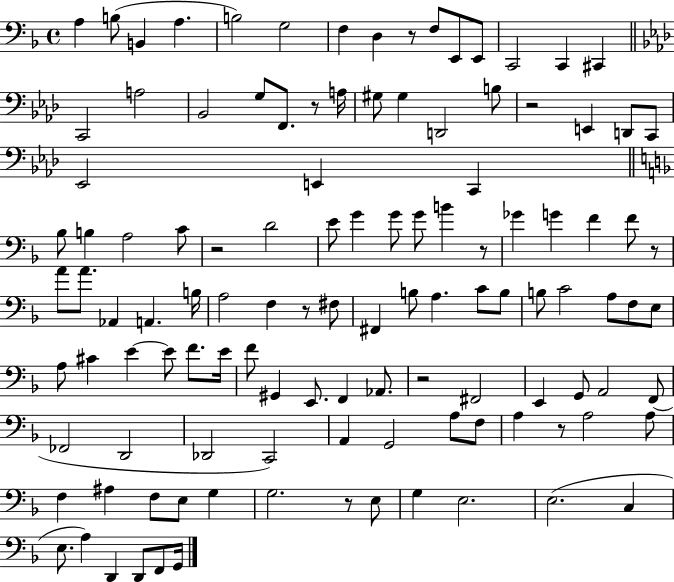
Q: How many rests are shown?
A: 10